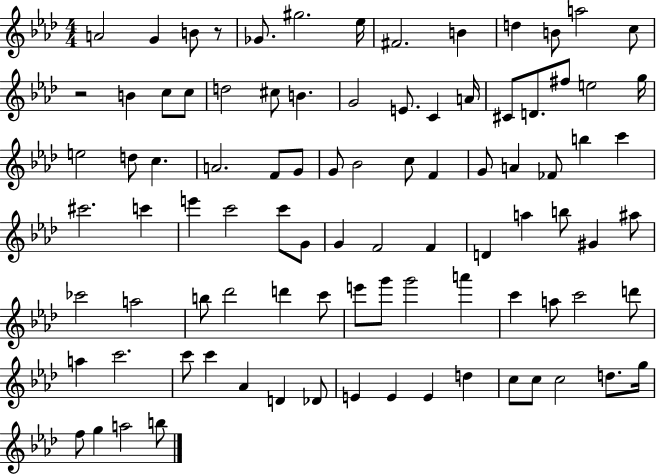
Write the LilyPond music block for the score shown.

{
  \clef treble
  \numericTimeSignature
  \time 4/4
  \key aes \major
  a'2 g'4 b'8 r8 | ges'8. gis''2. ees''16 | fis'2. b'4 | d''4 b'8 a''2 c''8 | \break r2 b'4 c''8 c''8 | d''2 cis''8 b'4. | g'2 e'8. c'4 a'16 | cis'8 d'8. fis''8 e''2 g''16 | \break e''2 d''8 c''4. | a'2. f'8 g'8 | g'8 bes'2 c''8 f'4 | g'8 a'4 fes'8 b''4 c'''4 | \break cis'''2. c'''4 | e'''4 c'''2 c'''8 g'8 | g'4 f'2 f'4 | d'4 a''4 b''8 gis'4 ais''8 | \break ces'''2 a''2 | b''8 des'''2 d'''4 c'''8 | e'''8 g'''8 g'''2 a'''4 | c'''4 a''8 c'''2 d'''8 | \break a''4 c'''2. | c'''8 c'''4 aes'4 d'4 des'8 | e'4 e'4 e'4 d''4 | c''8 c''8 c''2 d''8. g''16 | \break f''8 g''4 a''2 b''8 | \bar "|."
}